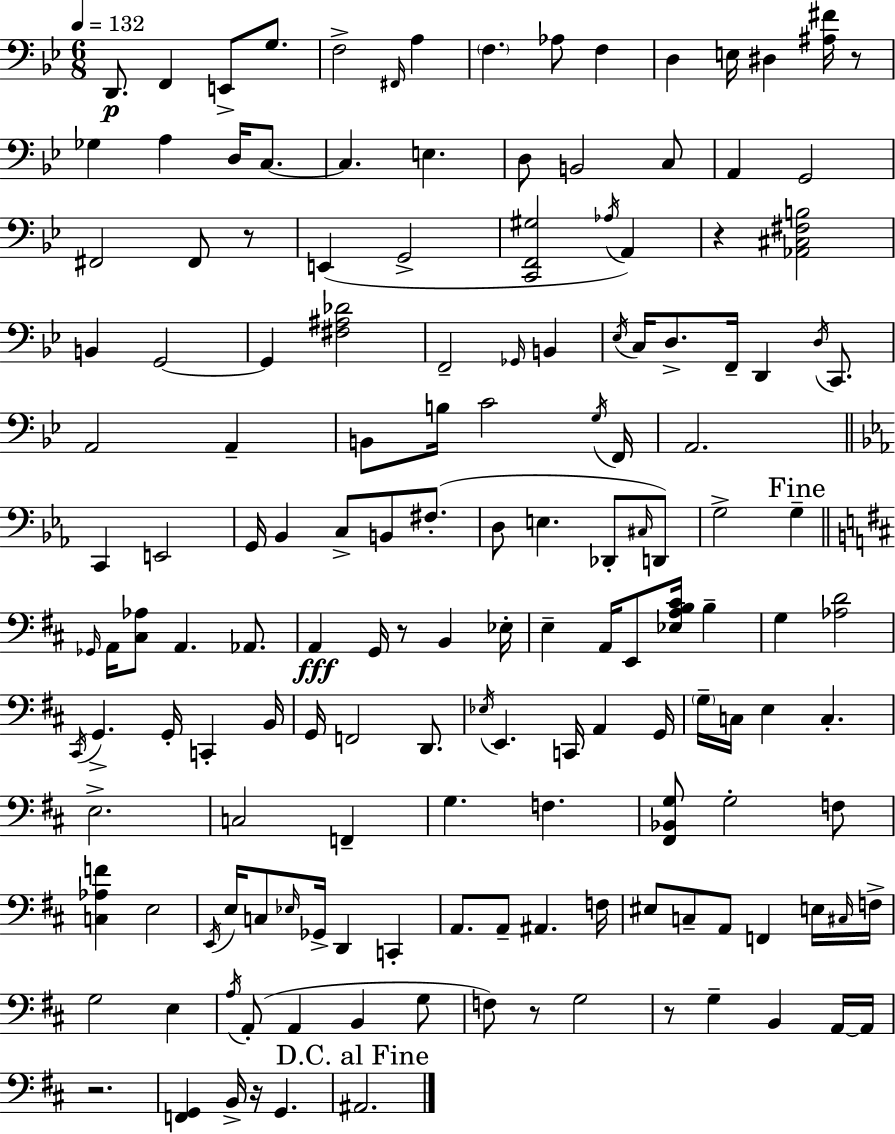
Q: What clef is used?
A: bass